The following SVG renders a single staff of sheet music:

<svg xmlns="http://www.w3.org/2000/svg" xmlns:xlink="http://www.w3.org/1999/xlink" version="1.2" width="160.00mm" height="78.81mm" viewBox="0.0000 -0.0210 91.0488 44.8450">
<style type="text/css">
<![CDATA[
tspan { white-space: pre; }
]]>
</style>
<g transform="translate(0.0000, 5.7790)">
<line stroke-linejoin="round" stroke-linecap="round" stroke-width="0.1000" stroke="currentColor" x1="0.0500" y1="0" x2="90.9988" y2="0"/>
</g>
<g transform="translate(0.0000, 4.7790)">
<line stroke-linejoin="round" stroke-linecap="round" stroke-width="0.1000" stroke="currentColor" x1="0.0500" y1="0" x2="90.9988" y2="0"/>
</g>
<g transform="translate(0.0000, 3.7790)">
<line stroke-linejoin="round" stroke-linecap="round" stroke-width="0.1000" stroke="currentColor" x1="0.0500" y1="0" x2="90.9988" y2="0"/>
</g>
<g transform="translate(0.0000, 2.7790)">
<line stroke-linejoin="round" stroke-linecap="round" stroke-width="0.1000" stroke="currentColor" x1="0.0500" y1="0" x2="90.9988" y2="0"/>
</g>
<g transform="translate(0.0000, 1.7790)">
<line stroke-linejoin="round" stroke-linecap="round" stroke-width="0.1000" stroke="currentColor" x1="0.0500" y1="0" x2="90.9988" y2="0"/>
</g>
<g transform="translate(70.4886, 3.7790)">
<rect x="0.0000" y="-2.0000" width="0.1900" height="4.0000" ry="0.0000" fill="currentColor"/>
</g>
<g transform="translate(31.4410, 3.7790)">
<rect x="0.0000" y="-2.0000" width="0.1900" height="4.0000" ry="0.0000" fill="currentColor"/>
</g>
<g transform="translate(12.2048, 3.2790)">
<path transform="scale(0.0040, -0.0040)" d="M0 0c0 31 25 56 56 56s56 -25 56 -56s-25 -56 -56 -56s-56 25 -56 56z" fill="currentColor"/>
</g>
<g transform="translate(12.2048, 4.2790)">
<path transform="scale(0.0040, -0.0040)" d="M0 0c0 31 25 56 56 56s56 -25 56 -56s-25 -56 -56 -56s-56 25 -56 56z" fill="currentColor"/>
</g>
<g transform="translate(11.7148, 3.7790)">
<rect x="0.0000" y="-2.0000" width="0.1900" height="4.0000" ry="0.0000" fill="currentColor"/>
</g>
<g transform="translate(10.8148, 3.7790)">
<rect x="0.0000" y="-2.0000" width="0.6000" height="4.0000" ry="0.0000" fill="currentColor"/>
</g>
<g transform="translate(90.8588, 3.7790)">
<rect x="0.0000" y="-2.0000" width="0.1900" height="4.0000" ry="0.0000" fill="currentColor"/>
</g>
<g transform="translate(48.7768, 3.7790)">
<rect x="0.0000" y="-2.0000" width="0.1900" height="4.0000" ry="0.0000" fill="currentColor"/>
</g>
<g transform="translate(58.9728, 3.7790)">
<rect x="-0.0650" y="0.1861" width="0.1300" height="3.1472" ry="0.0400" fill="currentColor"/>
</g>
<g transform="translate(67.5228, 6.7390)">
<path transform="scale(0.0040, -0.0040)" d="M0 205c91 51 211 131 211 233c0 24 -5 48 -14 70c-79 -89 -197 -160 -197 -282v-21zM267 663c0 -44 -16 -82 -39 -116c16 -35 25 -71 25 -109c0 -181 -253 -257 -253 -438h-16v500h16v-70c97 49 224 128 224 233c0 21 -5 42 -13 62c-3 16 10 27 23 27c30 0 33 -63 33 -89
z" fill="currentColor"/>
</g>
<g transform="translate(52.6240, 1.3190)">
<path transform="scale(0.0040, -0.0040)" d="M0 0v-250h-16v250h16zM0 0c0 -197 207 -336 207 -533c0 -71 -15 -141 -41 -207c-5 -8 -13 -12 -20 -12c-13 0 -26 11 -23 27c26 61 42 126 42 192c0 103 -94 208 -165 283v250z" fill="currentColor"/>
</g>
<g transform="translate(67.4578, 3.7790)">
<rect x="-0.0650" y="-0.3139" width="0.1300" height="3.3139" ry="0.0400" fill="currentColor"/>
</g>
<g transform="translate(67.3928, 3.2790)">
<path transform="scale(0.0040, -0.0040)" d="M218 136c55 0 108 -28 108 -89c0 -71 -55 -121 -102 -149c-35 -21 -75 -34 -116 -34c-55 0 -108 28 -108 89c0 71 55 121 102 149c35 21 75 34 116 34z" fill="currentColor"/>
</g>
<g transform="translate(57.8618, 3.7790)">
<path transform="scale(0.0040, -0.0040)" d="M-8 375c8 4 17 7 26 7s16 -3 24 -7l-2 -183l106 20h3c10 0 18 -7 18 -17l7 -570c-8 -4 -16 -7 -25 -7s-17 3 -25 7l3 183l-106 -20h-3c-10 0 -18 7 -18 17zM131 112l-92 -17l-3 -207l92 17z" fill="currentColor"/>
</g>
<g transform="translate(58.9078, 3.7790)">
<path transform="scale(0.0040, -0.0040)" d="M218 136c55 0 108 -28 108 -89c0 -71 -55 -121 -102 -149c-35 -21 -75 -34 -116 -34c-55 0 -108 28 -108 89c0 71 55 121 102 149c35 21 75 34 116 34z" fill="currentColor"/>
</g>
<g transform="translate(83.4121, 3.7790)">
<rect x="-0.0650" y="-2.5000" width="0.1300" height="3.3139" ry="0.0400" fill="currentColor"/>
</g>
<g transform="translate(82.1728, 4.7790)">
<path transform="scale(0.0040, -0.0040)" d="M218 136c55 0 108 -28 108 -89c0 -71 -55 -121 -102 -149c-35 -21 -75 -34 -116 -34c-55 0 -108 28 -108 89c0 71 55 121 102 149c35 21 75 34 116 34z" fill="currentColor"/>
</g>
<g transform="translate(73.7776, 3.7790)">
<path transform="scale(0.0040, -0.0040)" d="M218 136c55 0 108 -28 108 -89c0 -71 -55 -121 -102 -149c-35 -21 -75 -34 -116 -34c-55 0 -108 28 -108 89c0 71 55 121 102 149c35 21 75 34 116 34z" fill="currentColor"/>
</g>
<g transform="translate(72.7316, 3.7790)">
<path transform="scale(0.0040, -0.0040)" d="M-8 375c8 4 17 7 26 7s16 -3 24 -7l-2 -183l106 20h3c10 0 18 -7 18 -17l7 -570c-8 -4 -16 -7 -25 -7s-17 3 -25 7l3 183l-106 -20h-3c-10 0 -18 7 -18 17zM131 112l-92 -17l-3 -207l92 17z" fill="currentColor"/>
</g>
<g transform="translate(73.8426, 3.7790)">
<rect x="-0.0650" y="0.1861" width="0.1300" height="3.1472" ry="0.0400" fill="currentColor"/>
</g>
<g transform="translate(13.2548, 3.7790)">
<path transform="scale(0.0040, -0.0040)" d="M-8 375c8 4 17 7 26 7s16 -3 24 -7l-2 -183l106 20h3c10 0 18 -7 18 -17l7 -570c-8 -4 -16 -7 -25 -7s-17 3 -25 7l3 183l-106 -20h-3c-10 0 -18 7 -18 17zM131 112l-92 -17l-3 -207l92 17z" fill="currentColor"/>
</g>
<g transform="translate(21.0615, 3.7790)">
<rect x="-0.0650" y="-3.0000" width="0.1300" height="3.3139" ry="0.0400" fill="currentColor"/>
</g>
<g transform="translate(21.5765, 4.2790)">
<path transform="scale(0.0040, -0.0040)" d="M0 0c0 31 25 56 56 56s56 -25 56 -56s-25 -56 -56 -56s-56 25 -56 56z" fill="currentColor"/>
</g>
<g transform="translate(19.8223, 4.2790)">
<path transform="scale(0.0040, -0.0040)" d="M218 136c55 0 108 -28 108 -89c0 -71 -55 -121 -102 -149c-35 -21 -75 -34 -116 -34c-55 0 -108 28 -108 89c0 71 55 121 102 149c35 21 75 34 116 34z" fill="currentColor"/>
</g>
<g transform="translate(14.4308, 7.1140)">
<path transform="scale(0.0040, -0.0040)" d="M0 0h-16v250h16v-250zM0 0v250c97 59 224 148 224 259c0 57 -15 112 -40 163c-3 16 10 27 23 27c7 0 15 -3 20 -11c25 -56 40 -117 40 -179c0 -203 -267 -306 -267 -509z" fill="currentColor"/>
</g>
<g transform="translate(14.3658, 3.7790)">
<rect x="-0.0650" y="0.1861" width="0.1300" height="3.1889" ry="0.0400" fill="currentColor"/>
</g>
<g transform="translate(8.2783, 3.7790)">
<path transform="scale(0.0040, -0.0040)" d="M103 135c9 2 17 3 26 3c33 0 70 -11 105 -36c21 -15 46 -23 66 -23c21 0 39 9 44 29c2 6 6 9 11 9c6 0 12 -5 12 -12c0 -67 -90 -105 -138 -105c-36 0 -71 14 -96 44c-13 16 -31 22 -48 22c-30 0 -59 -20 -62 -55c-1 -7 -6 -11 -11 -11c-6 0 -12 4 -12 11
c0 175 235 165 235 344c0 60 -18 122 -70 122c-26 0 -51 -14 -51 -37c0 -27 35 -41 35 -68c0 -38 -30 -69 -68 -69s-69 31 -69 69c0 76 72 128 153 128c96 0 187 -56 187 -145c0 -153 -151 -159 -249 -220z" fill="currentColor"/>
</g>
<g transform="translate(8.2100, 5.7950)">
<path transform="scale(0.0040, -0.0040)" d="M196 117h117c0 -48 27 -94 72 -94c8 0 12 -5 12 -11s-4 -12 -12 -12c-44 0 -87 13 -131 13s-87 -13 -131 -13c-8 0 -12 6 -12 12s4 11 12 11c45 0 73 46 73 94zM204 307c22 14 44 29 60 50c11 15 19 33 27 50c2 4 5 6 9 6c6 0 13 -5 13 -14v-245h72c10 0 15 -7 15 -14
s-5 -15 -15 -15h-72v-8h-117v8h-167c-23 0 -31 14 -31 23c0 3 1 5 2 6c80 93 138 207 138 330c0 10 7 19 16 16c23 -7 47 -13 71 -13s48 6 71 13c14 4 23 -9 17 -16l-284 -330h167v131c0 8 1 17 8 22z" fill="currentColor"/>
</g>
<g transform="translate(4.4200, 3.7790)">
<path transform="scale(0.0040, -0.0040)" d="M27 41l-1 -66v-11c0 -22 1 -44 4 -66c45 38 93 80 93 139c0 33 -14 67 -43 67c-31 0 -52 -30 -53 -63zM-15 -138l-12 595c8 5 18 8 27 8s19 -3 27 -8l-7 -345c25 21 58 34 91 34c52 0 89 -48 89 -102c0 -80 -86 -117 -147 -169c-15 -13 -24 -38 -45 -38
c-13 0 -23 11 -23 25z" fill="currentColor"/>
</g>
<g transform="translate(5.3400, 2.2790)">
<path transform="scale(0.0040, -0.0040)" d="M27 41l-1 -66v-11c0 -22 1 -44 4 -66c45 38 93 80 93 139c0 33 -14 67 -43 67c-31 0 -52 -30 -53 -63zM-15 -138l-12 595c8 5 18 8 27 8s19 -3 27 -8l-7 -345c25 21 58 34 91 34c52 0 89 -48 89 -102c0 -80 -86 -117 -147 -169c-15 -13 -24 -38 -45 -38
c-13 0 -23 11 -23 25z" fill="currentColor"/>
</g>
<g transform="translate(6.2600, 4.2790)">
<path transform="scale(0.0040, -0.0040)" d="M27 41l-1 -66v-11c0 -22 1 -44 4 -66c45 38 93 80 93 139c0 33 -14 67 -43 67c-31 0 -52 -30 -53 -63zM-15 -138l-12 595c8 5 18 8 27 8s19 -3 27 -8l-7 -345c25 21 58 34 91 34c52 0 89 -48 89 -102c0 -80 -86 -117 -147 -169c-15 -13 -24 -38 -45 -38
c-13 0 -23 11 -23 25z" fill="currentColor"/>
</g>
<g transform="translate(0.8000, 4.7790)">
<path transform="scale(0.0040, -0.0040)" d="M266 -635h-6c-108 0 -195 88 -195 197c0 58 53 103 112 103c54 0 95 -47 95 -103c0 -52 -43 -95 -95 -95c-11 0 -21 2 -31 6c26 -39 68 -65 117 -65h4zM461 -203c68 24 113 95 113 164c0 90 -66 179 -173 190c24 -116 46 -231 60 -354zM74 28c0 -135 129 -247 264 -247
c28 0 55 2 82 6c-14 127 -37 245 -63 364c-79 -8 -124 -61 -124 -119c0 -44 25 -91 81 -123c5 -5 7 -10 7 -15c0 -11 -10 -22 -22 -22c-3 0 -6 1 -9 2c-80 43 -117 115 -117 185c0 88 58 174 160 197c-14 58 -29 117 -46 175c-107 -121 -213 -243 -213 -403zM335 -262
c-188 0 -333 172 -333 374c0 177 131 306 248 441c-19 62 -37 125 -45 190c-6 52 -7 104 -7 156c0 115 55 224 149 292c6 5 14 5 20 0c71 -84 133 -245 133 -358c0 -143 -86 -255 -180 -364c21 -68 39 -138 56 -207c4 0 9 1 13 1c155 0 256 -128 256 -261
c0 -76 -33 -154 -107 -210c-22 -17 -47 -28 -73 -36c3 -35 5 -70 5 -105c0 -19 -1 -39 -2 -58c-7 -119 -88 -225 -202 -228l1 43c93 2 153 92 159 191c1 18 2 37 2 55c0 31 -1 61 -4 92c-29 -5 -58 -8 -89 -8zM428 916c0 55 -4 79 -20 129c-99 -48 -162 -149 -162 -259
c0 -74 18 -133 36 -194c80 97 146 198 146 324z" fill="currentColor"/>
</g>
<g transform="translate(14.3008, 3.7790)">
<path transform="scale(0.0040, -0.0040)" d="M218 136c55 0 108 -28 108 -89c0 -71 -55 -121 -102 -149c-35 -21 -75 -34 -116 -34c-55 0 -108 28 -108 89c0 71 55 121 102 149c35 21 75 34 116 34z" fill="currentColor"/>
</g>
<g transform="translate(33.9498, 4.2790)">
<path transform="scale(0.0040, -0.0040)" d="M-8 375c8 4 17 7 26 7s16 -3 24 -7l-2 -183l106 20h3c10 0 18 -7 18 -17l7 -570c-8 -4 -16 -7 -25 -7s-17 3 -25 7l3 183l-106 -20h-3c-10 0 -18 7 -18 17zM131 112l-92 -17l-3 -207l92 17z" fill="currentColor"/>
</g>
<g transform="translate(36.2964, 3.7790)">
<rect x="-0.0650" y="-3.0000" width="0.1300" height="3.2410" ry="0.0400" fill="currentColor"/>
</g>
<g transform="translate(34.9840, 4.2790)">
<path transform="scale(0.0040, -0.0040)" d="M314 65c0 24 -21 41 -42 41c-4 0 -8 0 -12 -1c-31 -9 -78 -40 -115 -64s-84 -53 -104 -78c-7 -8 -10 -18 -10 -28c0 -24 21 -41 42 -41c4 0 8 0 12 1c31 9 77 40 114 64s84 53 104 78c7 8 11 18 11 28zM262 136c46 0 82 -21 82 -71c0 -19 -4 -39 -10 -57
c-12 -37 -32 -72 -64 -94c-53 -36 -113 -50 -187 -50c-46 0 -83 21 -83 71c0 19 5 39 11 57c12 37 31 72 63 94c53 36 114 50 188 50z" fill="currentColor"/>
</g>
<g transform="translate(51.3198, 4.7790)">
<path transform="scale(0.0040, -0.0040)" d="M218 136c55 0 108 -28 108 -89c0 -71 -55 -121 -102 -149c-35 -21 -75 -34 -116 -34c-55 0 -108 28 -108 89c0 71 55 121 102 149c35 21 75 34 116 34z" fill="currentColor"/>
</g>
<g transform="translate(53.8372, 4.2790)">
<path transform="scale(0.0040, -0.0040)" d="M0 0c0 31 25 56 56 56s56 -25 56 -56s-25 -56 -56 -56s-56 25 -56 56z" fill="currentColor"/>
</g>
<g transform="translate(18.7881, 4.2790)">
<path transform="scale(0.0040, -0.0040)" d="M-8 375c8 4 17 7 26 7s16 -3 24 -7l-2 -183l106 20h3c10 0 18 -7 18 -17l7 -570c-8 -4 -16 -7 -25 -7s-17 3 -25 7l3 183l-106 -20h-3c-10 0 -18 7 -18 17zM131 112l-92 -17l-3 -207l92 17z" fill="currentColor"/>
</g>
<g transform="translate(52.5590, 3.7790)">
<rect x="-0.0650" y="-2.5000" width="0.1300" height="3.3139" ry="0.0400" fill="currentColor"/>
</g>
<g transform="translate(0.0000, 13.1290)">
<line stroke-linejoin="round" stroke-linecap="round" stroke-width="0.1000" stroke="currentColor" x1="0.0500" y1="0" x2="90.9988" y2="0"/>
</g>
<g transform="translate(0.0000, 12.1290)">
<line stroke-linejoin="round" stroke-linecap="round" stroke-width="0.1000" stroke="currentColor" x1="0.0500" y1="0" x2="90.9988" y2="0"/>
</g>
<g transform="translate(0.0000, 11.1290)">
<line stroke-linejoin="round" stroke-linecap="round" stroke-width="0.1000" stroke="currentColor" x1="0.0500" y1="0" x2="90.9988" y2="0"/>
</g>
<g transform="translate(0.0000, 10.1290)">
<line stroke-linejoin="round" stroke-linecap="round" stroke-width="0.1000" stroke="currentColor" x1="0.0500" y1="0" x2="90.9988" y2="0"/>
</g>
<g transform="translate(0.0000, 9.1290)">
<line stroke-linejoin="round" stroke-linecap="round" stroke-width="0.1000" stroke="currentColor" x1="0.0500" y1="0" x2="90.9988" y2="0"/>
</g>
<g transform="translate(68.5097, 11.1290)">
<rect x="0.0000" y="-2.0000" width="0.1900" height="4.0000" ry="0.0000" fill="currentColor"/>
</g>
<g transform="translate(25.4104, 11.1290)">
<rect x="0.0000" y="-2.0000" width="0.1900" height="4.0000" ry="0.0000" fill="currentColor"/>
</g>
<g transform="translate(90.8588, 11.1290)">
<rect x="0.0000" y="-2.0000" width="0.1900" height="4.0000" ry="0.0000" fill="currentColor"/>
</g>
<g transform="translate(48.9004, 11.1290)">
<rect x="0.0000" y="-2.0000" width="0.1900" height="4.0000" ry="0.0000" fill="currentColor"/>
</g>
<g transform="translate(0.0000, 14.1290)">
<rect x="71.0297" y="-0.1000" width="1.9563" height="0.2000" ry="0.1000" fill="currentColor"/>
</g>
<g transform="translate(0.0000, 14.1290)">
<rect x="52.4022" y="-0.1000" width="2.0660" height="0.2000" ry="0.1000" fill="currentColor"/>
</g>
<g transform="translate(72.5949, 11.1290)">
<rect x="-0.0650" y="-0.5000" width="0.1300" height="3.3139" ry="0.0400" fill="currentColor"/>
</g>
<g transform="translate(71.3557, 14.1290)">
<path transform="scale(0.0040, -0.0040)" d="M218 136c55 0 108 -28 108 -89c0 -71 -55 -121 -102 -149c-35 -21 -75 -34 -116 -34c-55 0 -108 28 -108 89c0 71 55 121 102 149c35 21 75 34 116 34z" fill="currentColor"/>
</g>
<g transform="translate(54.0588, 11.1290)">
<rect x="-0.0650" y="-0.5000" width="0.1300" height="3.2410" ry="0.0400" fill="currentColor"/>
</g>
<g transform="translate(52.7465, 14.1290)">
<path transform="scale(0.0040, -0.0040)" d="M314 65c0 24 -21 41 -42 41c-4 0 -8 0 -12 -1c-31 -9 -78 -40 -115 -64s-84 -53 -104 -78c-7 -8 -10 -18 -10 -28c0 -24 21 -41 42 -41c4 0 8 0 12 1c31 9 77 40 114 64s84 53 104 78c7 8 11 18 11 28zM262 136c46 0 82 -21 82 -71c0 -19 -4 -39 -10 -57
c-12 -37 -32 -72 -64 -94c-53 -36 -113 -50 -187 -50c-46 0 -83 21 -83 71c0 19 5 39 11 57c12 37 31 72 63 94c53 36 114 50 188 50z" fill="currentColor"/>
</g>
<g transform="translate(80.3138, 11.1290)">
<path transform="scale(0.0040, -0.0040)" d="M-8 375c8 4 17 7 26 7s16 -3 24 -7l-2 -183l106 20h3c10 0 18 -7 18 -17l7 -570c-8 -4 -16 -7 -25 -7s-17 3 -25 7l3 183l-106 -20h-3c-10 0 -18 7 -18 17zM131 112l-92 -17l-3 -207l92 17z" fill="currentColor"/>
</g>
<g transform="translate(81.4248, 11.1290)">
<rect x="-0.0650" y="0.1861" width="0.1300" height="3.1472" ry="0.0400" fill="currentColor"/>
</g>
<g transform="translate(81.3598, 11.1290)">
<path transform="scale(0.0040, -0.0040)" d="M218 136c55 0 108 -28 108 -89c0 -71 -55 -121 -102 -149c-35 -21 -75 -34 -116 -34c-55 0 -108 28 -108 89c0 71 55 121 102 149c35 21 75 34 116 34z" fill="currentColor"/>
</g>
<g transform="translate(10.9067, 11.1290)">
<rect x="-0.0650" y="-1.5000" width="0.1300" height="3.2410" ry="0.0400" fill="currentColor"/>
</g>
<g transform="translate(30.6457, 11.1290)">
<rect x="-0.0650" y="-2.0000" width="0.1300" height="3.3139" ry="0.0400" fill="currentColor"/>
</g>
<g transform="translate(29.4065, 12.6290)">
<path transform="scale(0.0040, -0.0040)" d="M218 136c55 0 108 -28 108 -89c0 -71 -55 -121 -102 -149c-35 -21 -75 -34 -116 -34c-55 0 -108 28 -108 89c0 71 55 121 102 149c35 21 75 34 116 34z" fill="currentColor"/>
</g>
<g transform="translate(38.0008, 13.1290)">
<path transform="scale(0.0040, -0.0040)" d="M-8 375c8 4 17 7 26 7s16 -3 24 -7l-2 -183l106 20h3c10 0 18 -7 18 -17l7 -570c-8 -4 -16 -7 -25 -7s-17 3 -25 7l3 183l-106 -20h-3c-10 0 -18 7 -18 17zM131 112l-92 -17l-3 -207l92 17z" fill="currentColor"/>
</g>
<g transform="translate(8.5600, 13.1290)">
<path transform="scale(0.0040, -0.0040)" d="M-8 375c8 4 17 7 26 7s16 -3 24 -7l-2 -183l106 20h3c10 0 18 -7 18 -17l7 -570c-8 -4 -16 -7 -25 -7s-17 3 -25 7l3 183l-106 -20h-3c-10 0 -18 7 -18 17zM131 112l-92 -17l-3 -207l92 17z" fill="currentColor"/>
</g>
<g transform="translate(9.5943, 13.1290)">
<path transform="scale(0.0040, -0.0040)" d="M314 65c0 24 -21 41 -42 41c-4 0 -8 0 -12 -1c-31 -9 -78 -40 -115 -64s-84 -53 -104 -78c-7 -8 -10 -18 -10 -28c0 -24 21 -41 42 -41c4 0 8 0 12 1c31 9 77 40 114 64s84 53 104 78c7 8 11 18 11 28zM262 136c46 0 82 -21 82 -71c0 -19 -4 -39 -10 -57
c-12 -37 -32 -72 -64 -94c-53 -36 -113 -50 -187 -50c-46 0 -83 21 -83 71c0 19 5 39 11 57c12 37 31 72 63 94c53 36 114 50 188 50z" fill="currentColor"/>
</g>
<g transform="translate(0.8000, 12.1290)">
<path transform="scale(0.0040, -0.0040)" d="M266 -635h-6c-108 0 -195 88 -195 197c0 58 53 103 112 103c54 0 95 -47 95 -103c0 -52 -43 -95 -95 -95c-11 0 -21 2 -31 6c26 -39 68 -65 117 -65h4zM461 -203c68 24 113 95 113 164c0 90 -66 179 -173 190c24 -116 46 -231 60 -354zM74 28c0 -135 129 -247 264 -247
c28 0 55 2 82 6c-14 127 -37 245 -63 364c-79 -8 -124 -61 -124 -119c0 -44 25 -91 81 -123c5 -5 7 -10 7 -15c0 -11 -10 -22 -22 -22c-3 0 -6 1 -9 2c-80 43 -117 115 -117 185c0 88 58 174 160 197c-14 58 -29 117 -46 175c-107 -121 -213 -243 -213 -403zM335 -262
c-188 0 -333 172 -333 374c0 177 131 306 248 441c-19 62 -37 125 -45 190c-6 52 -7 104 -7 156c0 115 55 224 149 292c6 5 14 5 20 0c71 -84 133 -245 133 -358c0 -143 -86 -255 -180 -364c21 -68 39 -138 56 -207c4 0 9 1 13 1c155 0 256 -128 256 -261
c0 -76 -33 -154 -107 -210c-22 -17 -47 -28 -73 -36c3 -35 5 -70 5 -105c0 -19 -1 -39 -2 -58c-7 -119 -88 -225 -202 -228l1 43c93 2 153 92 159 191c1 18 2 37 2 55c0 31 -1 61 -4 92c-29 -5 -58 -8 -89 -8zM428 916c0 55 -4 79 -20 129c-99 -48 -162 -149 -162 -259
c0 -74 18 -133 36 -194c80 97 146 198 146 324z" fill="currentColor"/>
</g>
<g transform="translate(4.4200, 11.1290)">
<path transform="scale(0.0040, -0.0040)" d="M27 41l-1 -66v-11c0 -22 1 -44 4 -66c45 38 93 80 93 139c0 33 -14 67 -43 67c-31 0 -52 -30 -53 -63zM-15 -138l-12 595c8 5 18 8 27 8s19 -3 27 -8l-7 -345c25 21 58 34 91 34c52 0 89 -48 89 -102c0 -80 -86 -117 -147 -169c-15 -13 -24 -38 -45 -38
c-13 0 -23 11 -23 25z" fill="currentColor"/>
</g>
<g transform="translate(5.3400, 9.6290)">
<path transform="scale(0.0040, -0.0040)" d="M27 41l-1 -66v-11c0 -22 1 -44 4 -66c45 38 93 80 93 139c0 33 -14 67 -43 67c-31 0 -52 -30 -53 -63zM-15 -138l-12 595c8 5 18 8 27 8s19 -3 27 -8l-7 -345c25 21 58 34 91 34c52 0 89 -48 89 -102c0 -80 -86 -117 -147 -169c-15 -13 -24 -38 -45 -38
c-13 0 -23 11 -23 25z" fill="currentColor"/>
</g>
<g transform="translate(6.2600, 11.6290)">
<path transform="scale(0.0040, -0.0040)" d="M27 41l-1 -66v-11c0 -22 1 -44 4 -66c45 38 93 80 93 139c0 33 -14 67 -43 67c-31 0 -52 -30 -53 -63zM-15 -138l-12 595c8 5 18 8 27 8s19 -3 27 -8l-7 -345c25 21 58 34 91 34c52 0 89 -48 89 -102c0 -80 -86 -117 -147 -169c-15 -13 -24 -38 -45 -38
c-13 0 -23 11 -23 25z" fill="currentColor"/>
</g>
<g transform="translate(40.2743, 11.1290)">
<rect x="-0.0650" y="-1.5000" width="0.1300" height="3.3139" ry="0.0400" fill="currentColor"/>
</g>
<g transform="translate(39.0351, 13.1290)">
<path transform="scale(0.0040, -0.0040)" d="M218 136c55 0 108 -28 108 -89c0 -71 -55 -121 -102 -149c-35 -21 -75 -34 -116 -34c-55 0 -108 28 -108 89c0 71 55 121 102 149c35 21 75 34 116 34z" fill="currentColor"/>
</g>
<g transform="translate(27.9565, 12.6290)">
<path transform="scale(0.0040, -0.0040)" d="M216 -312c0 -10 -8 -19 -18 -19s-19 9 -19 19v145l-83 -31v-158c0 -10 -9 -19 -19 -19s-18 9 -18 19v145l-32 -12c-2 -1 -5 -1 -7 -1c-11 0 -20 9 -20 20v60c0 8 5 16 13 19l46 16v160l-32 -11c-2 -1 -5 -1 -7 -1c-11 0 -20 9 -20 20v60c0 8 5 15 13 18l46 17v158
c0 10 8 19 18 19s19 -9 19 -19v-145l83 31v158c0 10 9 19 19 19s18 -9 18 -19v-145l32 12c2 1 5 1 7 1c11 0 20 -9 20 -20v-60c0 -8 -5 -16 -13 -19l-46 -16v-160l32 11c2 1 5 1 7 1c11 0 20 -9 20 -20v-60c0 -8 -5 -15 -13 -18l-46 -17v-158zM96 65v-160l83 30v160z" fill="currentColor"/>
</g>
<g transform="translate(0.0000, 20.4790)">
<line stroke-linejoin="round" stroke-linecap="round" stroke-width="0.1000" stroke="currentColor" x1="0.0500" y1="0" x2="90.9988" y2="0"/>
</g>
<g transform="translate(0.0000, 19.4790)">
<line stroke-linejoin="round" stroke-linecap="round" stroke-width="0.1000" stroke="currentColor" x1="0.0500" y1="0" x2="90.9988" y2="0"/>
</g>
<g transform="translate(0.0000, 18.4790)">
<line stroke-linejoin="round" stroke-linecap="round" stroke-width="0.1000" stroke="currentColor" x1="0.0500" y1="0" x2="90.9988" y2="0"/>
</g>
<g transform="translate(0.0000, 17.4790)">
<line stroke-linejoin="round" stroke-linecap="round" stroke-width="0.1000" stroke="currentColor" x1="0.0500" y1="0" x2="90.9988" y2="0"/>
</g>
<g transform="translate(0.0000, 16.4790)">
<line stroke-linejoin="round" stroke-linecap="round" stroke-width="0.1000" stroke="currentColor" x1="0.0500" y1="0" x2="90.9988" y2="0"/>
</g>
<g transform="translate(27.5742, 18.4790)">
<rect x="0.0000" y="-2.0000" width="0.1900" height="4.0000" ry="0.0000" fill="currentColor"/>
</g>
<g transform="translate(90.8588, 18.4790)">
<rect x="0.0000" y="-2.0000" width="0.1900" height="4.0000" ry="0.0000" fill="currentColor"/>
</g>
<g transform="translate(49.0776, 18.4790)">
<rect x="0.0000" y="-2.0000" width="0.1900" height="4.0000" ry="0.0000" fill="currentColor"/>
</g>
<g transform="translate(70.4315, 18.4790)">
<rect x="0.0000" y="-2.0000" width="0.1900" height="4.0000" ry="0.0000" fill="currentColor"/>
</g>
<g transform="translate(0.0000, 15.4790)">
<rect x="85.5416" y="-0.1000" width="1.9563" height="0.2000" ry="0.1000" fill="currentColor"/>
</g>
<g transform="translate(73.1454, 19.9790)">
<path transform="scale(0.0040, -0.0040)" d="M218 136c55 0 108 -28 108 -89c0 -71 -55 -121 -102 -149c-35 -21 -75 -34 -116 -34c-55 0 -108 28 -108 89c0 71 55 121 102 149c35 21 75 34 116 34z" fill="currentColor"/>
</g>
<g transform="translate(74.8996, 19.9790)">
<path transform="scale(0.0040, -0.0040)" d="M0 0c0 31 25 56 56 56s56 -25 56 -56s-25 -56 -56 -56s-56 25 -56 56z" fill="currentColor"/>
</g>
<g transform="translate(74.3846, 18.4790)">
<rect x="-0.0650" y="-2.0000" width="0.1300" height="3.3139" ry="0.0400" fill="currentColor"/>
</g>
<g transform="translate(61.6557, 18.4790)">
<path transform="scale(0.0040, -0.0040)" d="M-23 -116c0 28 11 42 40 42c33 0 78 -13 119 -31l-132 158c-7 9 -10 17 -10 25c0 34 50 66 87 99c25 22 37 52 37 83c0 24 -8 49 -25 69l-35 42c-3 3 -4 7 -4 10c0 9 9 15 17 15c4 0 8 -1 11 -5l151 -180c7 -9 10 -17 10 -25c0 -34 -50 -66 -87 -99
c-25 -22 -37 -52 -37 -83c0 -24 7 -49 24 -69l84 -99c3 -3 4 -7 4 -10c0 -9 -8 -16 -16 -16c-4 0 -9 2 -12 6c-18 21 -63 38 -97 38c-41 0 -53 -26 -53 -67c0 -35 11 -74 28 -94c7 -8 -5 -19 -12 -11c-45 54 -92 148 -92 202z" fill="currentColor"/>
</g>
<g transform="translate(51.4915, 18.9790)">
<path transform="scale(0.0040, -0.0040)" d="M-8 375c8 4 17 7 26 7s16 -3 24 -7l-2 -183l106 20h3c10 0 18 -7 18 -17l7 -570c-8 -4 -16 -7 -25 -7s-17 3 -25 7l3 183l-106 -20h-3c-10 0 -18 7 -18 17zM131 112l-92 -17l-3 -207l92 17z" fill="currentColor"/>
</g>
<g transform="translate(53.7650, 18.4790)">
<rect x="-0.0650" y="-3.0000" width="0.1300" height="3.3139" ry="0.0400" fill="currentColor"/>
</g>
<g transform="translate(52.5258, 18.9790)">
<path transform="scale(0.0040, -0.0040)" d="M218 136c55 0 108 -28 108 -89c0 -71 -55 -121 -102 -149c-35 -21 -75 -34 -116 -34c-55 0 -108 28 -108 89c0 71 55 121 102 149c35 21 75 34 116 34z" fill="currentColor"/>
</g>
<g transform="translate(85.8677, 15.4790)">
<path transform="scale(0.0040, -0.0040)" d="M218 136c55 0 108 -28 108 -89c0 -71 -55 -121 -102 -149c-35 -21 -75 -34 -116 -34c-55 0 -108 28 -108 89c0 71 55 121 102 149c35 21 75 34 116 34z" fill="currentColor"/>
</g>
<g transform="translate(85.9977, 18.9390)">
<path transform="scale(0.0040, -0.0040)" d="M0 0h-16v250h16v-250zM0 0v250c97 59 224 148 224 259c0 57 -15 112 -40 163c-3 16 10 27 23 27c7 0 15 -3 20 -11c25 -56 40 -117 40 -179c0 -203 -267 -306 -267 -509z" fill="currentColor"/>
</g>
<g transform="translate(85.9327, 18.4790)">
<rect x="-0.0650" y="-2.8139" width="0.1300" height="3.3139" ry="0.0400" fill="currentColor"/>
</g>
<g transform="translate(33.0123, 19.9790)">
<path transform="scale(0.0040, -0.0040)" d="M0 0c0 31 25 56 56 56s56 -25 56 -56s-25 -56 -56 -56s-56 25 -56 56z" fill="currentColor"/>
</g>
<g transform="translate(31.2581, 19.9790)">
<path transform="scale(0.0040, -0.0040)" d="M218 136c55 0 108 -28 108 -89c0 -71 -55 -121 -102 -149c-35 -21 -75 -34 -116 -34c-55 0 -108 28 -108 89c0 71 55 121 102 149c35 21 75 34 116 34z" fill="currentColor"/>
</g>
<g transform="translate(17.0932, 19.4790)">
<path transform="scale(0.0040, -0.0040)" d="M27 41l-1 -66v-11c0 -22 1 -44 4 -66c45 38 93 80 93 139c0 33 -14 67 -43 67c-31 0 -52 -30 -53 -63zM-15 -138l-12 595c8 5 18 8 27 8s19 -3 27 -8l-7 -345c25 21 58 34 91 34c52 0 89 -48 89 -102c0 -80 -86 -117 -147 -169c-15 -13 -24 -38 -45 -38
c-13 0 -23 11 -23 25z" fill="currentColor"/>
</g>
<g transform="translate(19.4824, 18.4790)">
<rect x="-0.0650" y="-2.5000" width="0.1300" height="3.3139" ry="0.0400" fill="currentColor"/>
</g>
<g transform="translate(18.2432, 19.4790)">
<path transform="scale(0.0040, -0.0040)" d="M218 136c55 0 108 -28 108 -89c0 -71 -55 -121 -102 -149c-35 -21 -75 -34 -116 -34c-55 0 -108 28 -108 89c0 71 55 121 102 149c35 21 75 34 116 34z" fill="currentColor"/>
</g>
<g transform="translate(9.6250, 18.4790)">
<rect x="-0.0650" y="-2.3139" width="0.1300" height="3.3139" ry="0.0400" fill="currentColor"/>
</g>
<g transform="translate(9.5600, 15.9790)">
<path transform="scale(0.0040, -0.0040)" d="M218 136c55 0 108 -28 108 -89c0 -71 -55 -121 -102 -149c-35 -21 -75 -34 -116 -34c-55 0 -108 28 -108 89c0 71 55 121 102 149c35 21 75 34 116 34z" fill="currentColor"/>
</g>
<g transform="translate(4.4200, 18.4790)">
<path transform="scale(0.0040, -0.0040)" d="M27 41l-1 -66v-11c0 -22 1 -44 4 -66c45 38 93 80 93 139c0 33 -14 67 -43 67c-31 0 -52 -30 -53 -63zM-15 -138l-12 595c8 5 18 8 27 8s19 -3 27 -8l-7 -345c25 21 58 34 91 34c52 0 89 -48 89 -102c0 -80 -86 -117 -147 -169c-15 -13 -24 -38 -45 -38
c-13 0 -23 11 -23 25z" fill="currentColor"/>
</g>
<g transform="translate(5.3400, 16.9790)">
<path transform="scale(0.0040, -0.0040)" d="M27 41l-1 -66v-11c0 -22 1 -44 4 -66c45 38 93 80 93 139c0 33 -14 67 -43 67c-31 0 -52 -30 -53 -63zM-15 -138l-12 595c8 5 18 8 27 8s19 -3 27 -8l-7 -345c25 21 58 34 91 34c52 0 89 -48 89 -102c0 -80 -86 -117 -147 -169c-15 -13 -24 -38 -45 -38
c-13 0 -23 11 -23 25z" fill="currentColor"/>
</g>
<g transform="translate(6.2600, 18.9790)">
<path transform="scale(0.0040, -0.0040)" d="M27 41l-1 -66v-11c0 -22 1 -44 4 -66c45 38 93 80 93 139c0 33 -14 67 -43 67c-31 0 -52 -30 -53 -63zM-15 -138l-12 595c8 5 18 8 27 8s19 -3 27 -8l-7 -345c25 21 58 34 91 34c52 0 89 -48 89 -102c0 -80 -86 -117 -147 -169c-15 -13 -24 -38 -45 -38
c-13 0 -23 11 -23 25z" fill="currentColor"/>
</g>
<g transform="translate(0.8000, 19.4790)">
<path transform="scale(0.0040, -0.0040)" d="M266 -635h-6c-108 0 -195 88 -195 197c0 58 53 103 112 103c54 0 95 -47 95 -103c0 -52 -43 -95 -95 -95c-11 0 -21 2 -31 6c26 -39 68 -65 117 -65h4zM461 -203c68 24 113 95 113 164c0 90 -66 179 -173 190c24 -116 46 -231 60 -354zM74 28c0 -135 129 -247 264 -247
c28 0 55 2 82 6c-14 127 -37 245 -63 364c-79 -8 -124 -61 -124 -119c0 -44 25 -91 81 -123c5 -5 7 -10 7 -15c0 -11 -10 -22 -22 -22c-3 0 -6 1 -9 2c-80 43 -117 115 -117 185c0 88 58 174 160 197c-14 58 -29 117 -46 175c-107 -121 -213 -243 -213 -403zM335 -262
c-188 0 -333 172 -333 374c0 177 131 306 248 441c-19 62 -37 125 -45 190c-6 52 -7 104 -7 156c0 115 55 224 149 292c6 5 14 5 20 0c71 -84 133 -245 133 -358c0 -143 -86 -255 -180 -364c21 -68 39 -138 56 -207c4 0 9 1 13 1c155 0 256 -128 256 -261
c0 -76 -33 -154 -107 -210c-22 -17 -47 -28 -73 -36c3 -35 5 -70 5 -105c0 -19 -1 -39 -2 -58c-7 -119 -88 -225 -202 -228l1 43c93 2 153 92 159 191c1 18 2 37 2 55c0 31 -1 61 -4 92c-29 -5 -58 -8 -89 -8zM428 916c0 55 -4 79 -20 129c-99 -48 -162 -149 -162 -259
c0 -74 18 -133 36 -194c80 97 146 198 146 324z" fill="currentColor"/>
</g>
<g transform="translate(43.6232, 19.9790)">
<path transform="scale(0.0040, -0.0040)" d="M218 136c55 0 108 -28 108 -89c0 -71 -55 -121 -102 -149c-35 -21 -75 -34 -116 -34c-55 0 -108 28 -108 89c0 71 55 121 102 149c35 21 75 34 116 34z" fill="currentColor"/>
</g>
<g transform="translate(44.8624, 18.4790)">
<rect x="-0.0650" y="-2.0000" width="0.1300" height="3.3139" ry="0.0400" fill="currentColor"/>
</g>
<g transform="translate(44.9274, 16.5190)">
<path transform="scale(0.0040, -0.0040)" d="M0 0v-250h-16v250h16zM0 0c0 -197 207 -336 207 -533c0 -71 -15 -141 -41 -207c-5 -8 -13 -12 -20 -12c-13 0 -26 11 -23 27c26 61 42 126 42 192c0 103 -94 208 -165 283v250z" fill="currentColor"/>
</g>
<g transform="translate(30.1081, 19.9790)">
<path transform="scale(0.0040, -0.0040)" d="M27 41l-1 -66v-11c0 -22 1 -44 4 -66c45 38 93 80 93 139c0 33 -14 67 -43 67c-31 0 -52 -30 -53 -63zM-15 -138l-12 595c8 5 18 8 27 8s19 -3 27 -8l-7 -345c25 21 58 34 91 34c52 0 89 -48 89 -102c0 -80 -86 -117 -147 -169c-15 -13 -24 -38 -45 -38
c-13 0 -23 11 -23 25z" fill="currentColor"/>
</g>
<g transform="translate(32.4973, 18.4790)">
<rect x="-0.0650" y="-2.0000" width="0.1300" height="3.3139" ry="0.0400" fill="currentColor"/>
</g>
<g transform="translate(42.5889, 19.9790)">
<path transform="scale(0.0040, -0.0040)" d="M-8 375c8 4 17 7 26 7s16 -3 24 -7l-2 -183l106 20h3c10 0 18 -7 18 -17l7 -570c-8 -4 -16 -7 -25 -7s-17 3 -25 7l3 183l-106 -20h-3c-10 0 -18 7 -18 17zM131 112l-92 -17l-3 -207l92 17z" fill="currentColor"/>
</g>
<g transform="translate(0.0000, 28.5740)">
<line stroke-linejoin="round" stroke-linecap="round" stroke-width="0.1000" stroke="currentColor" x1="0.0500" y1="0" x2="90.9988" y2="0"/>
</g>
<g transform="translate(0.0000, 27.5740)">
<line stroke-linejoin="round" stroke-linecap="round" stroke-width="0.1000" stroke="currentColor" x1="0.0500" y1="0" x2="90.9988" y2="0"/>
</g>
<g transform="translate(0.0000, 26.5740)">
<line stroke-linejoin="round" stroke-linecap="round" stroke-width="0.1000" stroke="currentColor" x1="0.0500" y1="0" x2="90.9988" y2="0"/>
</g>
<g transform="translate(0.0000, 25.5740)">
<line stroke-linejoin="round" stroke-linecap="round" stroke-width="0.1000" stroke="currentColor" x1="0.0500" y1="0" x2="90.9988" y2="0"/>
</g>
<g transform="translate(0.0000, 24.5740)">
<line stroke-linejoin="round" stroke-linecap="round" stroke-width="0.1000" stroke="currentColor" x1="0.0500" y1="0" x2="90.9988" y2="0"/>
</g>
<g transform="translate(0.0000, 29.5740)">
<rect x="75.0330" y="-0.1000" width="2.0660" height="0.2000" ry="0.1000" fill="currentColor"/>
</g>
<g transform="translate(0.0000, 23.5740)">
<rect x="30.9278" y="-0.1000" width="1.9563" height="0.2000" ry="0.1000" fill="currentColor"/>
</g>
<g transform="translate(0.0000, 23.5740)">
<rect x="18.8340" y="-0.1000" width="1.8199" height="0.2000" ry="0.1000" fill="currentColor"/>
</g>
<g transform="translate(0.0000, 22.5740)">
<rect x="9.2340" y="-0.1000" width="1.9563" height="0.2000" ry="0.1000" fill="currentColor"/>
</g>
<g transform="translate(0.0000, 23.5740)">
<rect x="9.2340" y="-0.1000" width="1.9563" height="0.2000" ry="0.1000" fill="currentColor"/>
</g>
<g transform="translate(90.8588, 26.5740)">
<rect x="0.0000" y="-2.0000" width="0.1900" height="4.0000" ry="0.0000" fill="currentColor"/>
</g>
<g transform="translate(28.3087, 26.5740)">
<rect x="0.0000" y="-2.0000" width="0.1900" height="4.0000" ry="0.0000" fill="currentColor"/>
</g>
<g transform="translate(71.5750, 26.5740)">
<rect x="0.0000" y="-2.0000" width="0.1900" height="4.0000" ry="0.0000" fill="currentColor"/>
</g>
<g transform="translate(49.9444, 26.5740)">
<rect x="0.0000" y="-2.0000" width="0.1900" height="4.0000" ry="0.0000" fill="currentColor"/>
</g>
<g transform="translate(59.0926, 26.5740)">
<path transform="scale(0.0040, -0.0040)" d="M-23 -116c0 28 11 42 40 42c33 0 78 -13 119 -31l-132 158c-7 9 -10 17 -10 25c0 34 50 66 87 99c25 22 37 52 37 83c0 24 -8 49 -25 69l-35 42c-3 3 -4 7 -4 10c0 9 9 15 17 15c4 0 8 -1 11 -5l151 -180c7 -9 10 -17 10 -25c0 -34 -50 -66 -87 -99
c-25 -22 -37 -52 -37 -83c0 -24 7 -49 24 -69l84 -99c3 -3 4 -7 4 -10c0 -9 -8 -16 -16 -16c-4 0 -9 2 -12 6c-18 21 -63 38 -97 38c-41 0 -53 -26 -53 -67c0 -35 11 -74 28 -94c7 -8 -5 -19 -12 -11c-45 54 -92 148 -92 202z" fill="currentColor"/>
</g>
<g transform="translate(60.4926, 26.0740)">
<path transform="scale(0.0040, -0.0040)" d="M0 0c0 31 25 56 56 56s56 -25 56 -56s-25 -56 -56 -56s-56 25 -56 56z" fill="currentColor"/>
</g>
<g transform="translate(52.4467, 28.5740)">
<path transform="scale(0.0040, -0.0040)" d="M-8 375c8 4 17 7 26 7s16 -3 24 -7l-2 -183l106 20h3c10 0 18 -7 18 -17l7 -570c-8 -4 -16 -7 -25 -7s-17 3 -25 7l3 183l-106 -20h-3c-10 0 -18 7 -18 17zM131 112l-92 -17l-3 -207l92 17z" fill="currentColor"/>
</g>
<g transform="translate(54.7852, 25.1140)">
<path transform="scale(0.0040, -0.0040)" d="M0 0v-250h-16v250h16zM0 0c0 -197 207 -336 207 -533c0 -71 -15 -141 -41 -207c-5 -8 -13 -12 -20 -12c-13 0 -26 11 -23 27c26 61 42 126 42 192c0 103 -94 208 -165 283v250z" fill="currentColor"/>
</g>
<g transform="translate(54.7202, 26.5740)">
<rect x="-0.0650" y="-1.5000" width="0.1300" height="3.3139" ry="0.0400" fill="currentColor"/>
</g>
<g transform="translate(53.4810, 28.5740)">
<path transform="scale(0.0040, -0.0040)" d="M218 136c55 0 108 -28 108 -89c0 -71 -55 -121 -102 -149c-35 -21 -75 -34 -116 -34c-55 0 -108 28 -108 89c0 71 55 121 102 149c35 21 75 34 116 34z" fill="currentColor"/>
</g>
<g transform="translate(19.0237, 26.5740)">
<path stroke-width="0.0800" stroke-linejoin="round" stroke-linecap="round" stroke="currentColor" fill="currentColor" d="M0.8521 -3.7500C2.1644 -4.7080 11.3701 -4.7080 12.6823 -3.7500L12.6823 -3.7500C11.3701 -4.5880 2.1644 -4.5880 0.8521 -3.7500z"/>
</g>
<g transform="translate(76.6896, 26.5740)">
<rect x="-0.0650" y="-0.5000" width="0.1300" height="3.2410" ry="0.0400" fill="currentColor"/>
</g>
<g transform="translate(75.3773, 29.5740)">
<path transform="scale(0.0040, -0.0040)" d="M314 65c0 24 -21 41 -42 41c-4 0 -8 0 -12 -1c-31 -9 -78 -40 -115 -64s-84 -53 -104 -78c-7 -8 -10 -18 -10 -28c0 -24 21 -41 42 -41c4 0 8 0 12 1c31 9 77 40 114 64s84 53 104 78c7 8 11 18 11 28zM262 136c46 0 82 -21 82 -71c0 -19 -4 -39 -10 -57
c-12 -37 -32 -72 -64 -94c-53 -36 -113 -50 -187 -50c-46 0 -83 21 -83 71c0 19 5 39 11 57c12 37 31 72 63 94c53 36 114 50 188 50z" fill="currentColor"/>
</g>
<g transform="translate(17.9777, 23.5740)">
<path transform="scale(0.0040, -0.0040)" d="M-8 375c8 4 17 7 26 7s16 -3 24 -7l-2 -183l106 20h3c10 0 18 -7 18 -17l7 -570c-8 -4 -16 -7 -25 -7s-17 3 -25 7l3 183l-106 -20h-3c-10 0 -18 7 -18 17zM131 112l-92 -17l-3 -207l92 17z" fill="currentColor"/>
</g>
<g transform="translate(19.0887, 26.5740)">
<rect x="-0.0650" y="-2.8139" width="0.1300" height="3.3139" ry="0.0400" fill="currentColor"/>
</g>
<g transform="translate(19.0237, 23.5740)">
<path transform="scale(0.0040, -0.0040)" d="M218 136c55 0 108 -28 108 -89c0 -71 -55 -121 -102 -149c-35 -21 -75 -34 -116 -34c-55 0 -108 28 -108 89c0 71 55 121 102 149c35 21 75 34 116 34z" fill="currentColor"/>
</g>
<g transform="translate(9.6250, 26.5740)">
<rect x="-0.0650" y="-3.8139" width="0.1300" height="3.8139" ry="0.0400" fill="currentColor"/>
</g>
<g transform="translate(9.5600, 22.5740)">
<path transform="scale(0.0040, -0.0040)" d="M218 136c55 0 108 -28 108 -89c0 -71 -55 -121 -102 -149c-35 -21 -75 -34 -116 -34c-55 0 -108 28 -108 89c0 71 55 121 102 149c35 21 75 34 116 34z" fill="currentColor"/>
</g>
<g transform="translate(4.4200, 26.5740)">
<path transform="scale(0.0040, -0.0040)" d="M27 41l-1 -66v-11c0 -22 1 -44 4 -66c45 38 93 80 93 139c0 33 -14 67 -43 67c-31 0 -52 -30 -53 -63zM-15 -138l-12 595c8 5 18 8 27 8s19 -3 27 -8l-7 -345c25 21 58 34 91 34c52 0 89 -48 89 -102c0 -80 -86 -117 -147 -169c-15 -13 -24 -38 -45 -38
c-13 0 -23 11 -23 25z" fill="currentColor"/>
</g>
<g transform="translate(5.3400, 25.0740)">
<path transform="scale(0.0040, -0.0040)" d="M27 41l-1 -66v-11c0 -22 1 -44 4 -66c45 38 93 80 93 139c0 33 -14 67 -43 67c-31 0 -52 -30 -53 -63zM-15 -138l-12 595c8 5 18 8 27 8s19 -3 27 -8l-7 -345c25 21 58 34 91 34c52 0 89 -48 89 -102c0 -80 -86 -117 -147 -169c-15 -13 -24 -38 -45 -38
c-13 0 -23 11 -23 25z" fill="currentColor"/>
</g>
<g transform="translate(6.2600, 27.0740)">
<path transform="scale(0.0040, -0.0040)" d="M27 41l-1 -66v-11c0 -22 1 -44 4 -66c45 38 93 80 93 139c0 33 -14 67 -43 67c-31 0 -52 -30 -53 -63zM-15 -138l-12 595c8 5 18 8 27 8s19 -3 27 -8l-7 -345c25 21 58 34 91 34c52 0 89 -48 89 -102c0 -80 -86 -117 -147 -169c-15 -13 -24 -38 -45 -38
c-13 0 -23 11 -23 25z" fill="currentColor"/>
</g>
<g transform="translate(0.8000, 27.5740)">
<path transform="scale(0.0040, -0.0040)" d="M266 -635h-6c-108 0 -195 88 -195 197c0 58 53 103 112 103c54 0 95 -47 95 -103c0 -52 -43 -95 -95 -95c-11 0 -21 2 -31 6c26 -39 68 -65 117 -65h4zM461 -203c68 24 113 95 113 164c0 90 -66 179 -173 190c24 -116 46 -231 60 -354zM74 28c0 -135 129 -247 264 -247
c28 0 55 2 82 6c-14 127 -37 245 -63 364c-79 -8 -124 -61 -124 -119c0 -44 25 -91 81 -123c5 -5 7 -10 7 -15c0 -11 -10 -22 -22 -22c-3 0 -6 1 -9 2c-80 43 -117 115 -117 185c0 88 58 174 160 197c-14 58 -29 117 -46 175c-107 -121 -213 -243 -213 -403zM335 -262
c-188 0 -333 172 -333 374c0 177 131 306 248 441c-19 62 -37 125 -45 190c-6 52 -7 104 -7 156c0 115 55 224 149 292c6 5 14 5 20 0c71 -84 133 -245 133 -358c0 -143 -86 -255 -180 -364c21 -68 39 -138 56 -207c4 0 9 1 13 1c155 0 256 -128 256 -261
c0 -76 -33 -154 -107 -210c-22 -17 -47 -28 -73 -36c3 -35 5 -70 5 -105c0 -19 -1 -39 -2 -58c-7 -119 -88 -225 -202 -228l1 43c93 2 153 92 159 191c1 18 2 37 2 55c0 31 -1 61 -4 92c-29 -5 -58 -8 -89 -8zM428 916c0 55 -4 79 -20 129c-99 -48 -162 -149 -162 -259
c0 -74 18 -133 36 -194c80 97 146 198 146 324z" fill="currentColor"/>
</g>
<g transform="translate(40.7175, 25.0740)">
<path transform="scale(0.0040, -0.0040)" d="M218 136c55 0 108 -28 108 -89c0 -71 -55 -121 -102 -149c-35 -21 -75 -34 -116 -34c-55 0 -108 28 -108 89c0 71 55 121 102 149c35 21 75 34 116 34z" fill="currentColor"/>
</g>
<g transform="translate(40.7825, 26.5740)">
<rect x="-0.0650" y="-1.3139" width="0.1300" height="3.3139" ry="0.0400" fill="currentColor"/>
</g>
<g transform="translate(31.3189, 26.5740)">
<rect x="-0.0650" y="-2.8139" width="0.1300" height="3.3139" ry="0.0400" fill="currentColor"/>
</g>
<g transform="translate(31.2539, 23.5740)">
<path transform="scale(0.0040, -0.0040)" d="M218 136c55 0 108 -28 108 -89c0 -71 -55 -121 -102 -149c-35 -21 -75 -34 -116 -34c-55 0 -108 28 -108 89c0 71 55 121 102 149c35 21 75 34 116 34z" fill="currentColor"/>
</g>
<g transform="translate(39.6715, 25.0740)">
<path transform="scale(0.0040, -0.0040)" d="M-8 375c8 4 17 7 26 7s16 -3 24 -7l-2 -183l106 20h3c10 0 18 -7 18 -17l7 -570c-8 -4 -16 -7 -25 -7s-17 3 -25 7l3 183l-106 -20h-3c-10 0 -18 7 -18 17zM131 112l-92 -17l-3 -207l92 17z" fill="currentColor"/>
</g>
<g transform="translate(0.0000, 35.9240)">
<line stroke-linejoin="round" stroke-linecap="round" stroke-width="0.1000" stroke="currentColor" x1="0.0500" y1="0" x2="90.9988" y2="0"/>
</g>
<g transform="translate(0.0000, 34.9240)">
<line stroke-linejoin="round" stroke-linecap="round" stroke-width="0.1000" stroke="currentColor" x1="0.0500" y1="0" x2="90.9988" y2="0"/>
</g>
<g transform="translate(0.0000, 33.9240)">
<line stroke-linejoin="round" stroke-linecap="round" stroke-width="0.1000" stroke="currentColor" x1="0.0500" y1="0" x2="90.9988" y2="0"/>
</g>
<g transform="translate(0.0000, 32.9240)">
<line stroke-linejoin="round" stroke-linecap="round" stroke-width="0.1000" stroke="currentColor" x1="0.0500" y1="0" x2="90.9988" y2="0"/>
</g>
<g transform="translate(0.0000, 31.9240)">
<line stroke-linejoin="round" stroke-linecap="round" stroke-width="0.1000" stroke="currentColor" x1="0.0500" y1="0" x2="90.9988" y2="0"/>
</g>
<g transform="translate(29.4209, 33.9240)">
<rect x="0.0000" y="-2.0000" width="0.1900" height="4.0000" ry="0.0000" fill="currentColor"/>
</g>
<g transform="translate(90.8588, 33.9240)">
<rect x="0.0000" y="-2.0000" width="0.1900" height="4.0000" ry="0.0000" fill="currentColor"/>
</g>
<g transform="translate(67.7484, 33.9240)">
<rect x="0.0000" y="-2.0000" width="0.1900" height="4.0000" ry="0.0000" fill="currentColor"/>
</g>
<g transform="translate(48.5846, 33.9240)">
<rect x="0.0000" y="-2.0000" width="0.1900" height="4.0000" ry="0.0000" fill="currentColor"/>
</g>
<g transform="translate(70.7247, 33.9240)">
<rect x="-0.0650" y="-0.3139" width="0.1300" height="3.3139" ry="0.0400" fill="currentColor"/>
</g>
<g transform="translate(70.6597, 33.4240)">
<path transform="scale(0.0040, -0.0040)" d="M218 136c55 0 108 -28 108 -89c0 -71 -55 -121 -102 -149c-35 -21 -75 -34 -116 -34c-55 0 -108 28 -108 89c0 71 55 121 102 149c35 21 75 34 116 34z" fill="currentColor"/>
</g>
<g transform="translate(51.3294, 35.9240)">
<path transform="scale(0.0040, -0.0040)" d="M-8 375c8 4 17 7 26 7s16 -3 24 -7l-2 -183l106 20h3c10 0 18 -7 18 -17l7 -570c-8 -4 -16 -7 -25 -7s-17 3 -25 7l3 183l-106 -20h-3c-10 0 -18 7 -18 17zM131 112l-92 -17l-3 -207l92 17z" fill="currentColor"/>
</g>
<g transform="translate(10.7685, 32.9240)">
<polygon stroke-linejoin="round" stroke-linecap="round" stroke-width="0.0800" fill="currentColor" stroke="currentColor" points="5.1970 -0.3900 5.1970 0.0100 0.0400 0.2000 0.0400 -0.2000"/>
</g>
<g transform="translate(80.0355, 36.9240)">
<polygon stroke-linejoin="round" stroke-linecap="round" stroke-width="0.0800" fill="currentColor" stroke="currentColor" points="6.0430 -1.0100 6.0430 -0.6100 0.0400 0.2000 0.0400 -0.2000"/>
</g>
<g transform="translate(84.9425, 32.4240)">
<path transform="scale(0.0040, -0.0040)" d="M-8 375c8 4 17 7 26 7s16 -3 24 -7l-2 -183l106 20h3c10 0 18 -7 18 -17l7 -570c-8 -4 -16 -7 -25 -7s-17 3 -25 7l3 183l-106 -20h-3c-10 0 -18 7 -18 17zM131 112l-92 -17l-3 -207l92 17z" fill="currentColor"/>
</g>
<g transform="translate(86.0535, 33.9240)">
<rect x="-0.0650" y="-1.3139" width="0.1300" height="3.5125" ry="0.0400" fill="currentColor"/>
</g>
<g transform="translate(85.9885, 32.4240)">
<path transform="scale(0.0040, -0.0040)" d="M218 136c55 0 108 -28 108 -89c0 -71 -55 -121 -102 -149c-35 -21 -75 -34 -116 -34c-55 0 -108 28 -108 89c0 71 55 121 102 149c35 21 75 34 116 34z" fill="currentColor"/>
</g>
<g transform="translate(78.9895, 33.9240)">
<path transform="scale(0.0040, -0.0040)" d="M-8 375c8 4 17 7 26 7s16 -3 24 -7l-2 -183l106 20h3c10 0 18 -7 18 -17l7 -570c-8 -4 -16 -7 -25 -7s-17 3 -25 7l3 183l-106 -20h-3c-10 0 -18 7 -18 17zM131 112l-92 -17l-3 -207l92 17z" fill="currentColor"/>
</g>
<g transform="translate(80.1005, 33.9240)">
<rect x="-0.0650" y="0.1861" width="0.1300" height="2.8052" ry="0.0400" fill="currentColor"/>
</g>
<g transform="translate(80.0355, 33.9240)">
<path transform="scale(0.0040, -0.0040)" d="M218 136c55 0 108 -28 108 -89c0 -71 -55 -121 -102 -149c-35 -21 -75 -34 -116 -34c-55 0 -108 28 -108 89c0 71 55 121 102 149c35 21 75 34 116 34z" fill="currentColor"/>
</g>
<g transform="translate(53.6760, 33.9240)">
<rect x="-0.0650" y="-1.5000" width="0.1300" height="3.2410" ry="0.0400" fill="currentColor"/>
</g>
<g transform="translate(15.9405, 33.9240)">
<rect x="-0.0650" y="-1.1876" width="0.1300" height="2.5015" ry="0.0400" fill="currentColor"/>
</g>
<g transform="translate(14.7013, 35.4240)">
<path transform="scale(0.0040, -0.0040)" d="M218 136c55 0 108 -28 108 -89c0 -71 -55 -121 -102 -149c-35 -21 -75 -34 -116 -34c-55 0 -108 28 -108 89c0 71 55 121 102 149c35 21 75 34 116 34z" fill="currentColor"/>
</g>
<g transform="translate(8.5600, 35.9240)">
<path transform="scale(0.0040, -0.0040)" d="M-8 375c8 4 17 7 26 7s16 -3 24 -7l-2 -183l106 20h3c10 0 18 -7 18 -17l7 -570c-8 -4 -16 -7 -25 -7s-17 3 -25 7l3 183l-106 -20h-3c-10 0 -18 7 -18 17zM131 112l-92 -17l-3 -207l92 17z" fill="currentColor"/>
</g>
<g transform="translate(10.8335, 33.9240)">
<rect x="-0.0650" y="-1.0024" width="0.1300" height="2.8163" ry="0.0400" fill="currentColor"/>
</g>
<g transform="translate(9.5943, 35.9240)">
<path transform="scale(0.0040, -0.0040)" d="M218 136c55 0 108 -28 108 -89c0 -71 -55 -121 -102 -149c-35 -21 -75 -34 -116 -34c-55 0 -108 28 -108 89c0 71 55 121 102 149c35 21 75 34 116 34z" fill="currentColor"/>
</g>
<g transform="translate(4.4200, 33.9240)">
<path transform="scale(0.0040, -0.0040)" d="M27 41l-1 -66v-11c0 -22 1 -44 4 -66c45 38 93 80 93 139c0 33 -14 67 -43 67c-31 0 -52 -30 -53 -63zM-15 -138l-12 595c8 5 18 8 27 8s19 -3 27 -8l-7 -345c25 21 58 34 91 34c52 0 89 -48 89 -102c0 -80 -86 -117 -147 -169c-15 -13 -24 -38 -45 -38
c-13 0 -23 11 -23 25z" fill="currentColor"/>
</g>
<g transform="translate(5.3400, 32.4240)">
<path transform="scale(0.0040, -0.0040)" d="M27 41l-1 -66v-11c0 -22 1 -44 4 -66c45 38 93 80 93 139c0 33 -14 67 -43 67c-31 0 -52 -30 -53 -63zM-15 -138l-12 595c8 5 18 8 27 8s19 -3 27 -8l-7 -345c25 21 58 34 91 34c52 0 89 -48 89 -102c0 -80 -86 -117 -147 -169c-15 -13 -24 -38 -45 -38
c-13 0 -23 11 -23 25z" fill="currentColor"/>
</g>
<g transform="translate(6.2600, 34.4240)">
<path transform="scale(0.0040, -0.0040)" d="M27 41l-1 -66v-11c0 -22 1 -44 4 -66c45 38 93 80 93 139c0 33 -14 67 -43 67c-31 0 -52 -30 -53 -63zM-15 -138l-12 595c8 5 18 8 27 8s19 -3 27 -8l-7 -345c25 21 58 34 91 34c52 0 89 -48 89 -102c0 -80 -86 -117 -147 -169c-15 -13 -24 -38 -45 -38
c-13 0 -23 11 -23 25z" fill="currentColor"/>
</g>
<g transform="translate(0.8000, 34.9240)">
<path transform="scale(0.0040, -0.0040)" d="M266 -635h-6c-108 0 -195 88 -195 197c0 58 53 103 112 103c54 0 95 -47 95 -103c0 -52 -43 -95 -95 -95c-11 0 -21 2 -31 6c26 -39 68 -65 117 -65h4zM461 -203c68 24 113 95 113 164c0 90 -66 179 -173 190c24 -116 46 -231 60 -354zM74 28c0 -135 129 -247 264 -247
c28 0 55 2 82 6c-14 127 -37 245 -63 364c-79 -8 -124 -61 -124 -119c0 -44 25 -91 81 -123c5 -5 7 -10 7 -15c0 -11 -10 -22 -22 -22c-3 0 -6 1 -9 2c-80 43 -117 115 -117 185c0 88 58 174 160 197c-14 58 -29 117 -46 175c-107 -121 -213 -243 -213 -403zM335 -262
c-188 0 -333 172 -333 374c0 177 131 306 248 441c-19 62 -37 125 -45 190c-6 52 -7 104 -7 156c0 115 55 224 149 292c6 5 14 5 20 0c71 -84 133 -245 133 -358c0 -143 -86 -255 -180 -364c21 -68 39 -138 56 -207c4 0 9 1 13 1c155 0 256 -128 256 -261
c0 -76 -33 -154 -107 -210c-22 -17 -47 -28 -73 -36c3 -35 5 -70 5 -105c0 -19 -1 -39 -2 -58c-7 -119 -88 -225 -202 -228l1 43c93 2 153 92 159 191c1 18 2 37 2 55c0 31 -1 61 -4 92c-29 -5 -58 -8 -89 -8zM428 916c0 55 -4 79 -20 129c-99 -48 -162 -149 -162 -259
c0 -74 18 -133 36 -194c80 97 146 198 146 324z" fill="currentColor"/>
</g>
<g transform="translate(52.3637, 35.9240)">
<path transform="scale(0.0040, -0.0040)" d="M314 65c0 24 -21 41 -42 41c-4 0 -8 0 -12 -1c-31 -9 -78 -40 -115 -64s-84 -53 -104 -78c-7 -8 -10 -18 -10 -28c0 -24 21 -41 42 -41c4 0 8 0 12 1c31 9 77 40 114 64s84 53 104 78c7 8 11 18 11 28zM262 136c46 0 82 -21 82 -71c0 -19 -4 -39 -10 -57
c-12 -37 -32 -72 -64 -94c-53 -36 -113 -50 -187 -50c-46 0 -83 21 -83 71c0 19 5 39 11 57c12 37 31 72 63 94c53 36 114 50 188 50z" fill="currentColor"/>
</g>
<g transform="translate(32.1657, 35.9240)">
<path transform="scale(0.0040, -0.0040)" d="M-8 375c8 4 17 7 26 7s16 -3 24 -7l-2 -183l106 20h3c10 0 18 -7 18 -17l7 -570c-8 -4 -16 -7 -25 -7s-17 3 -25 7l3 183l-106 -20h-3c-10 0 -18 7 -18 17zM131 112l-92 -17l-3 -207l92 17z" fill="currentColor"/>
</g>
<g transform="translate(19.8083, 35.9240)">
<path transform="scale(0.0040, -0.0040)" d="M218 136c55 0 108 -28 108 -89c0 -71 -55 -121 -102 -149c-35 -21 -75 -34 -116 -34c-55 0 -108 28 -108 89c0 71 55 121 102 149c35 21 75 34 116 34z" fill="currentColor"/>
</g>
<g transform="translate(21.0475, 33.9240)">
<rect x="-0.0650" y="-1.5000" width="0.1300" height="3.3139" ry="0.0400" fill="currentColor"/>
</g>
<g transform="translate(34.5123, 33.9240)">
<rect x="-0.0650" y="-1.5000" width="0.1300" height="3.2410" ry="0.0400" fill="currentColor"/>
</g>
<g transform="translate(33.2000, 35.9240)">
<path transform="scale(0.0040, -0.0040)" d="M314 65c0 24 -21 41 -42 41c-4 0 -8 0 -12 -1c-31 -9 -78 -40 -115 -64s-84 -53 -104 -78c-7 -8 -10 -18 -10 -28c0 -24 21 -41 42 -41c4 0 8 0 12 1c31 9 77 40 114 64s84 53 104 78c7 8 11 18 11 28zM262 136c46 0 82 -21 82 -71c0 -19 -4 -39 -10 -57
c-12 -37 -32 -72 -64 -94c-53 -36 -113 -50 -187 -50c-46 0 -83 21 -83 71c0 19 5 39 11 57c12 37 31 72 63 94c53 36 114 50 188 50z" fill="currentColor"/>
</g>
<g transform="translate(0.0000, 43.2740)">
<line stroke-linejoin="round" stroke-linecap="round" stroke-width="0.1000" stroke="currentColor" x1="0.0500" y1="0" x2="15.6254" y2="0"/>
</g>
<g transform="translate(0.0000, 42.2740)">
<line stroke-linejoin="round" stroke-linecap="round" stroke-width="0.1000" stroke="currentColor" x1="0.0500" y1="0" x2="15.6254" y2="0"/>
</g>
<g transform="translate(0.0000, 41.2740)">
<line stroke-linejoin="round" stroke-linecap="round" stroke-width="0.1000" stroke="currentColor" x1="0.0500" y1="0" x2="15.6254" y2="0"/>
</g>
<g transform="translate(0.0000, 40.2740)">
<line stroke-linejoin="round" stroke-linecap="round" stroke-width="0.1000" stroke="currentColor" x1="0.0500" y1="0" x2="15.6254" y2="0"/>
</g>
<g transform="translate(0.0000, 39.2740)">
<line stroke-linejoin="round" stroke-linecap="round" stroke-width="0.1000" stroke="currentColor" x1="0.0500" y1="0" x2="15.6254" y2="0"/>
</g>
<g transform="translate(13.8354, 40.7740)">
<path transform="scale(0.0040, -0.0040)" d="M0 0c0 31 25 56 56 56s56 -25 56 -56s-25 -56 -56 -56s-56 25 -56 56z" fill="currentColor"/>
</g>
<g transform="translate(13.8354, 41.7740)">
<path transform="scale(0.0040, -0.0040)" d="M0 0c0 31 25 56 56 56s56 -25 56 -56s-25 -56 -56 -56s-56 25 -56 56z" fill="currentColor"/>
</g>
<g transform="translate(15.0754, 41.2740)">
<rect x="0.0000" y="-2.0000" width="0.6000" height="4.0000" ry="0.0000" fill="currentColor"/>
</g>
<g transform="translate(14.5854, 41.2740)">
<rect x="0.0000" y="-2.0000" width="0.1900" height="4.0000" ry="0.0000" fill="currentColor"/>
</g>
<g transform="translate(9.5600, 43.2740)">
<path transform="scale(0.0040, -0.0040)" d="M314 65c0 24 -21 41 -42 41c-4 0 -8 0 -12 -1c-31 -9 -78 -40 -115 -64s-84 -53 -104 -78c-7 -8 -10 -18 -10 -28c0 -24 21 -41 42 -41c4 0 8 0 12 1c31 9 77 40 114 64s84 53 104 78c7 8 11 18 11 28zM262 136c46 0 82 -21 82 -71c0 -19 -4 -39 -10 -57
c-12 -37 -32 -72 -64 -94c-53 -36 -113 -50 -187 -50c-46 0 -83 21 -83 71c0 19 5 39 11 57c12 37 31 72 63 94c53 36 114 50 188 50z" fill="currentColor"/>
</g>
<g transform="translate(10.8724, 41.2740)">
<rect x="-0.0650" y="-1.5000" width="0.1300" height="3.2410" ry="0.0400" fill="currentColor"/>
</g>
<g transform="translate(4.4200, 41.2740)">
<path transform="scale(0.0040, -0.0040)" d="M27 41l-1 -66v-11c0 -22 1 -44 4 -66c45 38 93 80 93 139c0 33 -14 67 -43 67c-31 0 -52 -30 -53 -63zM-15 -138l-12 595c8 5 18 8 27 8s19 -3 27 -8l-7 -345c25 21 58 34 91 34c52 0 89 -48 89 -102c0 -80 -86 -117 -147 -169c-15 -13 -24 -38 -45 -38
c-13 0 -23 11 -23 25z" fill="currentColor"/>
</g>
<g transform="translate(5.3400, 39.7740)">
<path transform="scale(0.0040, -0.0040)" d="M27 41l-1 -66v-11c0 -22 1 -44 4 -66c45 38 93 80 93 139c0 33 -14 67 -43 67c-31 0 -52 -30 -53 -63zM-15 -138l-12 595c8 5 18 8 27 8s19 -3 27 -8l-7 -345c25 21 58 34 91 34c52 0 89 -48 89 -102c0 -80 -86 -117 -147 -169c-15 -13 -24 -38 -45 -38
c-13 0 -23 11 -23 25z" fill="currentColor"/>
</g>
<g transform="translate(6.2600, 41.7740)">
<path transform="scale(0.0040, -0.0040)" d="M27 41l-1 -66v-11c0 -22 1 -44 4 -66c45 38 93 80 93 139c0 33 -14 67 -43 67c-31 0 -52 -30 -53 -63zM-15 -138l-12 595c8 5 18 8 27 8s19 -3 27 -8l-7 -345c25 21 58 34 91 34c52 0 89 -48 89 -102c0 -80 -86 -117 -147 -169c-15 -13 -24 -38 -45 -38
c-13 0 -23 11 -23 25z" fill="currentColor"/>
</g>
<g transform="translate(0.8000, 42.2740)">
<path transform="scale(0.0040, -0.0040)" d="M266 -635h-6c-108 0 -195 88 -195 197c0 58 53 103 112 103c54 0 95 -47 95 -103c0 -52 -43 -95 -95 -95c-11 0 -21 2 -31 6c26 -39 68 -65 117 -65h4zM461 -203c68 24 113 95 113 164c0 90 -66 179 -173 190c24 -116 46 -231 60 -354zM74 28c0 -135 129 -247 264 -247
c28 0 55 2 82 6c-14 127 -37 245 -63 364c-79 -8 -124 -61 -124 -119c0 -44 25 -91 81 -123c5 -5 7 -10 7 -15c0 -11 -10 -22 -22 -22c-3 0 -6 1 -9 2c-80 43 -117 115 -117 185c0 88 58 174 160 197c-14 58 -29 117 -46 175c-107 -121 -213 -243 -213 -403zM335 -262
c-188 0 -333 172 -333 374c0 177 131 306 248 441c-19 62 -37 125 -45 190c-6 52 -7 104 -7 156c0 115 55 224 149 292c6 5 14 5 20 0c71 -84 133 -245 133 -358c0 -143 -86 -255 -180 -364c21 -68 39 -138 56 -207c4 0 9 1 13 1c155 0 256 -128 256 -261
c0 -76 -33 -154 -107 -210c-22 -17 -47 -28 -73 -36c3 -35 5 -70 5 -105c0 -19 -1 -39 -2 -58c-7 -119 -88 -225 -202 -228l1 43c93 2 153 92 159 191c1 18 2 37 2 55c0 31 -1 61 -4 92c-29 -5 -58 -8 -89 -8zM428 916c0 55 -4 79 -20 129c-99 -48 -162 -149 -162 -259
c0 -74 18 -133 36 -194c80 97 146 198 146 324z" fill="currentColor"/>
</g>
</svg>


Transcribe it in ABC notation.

X:1
T:
M:2/4
L:1/8
K:Eb
|: =B =A3 | =A4 | G3/2 =B2 c/2 | =B2 G2 |
=E4 | ^F2 =E2 | C4 | C2 =B2 |
g2 _G2 | _F3 =F | =A2 z2 | F3 a |
c'2 =a2- | =a2 =e2 | =E z3 | C4 |
=E F =E2 | =E4 | =E4 | c2 =B =e |
E4 :|